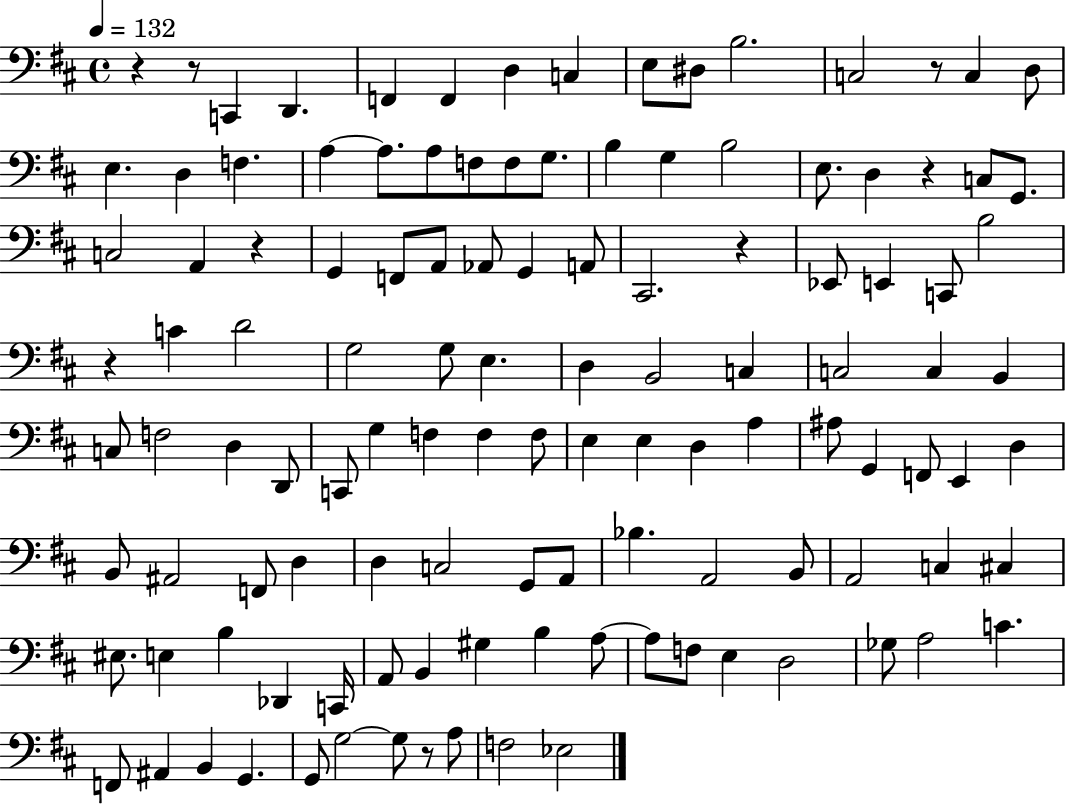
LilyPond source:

{
  \clef bass
  \time 4/4
  \defaultTimeSignature
  \key d \major
  \tempo 4 = 132
  r4 r8 c,4 d,4. | f,4 f,4 d4 c4 | e8 dis8 b2. | c2 r8 c4 d8 | \break e4. d4 f4. | a4~ a8. a8 f8 f8 g8. | b4 g4 b2 | e8. d4 r4 c8 g,8. | \break c2 a,4 r4 | g,4 f,8 a,8 aes,8 g,4 a,8 | cis,2. r4 | ees,8 e,4 c,8 b2 | \break r4 c'4 d'2 | g2 g8 e4. | d4 b,2 c4 | c2 c4 b,4 | \break c8 f2 d4 d,8 | c,8 g4 f4 f4 f8 | e4 e4 d4 a4 | ais8 g,4 f,8 e,4 d4 | \break b,8 ais,2 f,8 d4 | d4 c2 g,8 a,8 | bes4. a,2 b,8 | a,2 c4 cis4 | \break eis8. e4 b4 des,4 c,16 | a,8 b,4 gis4 b4 a8~ | a8 f8 e4 d2 | ges8 a2 c'4. | \break f,8 ais,4 b,4 g,4. | g,8 g2~ g8 r8 a8 | f2 ees2 | \bar "|."
}